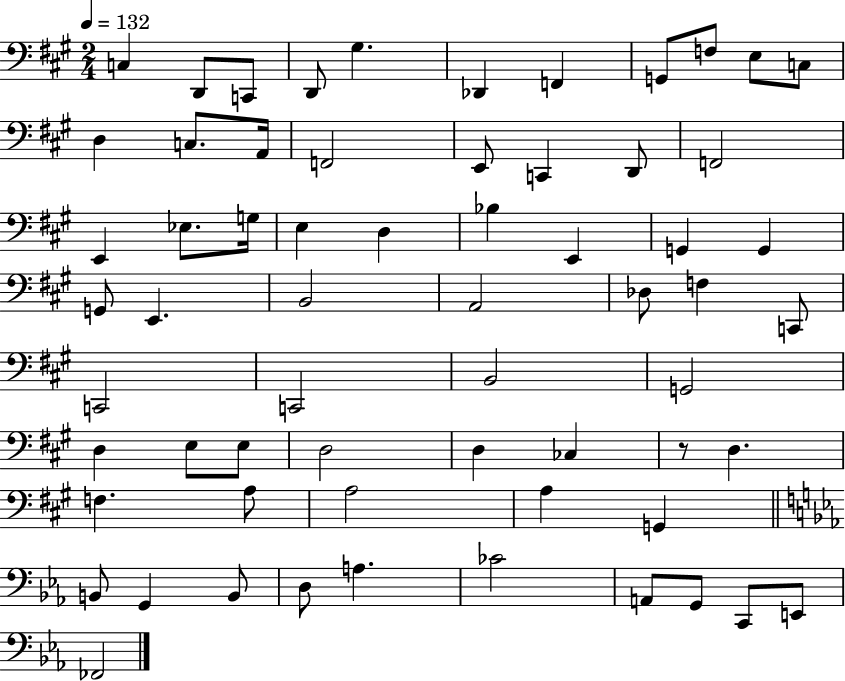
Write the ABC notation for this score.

X:1
T:
M:2/4
L:1/8
Q:1/4=132
K:A clef=bass
=C,2 D,, =C,, | D,, G,3 | _D,,2 =F,,2 | =G,, =F, E, =C, |
D,2 =C,3/2 A,,/2 | =F,,4 | E,, =C,,2 D,, | =F,,4 |
E,,2 _E,3/2 =G,/2 | E,2 D,2 | _B,2 E,,2 | =G,,2 =G,,2 |
=G,, E,,3 | B,,4 | A,,4 | _D, =F,2 =C,, |
=C,,4 | =C,,4 | B,,4 | =G,,4 |
D,2 E, E, | D,4 | D,2 _C,2 | z D,3 |
=F,3 A, | A,4 | A,2 =G,,2 ||
K:Cm clef=bass
=B,, G,,2 =B,, | D, =A,3 | _C4 | =A,, G,, C,, =E,, |
_F,,4 |]